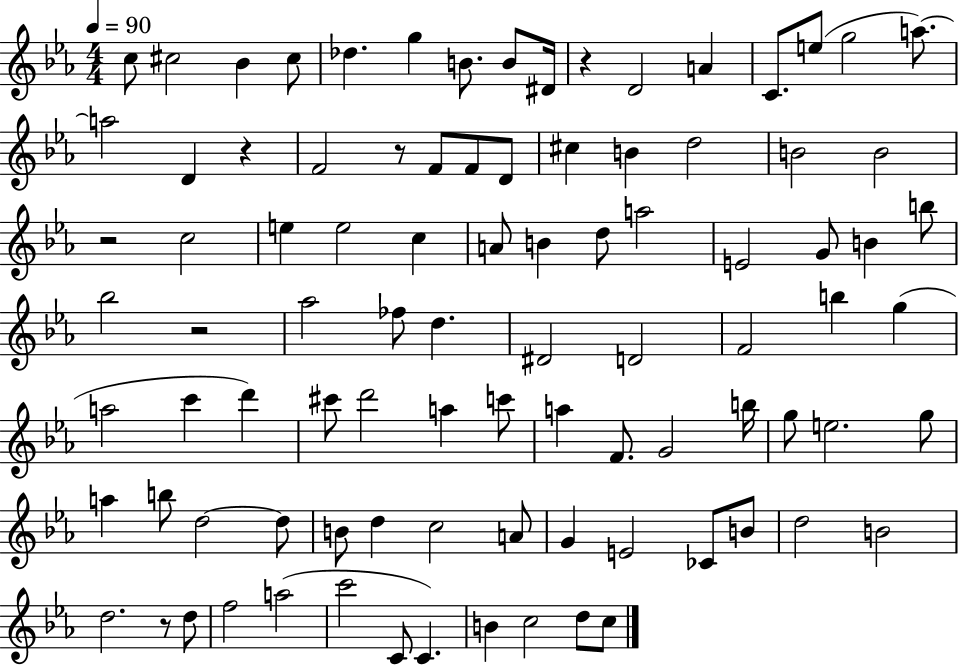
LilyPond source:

{
  \clef treble
  \numericTimeSignature
  \time 4/4
  \key ees \major
  \tempo 4 = 90
  c''8 cis''2 bes'4 cis''8 | des''4. g''4 b'8. b'8 dis'16 | r4 d'2 a'4 | c'8. e''8( g''2 a''8.~) | \break a''2 d'4 r4 | f'2 r8 f'8 f'8 d'8 | cis''4 b'4 d''2 | b'2 b'2 | \break r2 c''2 | e''4 e''2 c''4 | a'8 b'4 d''8 a''2 | e'2 g'8 b'4 b''8 | \break bes''2 r2 | aes''2 fes''8 d''4. | dis'2 d'2 | f'2 b''4 g''4( | \break a''2 c'''4 d'''4) | cis'''8 d'''2 a''4 c'''8 | a''4 f'8. g'2 b''16 | g''8 e''2. g''8 | \break a''4 b''8 d''2~ d''8 | b'8 d''4 c''2 a'8 | g'4 e'2 ces'8 b'8 | d''2 b'2 | \break d''2. r8 d''8 | f''2 a''2( | c'''2 c'8 c'4.) | b'4 c''2 d''8 c''8 | \break \bar "|."
}